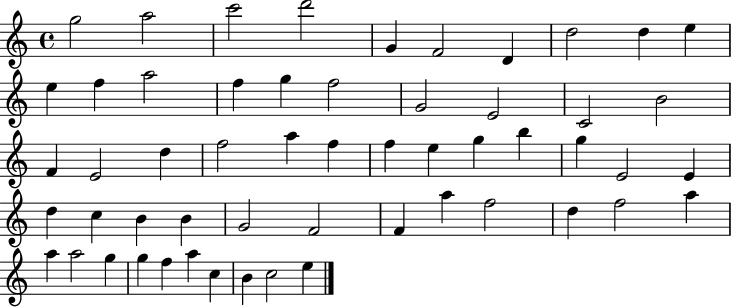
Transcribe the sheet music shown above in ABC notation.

X:1
T:
M:C
L:1/8
K:C
g4 a4 | c'4 d'4 | G2 F4 D2 | d4 d2 e2 |
e2 f2 a4 | f2 g2 f4 | G4 E4 | C4 B4 |
F2 E4 d2 | f4 a2 f2 | f2 e2 g2 b2 | g2 E4 E2 |
d2 c2 B2 B2 | G4 F4 | F2 a2 f4 | d2 f4 a2 |
a2 a4 g2 | g2 f2 a2 c2 | B2 c4 e2 |]